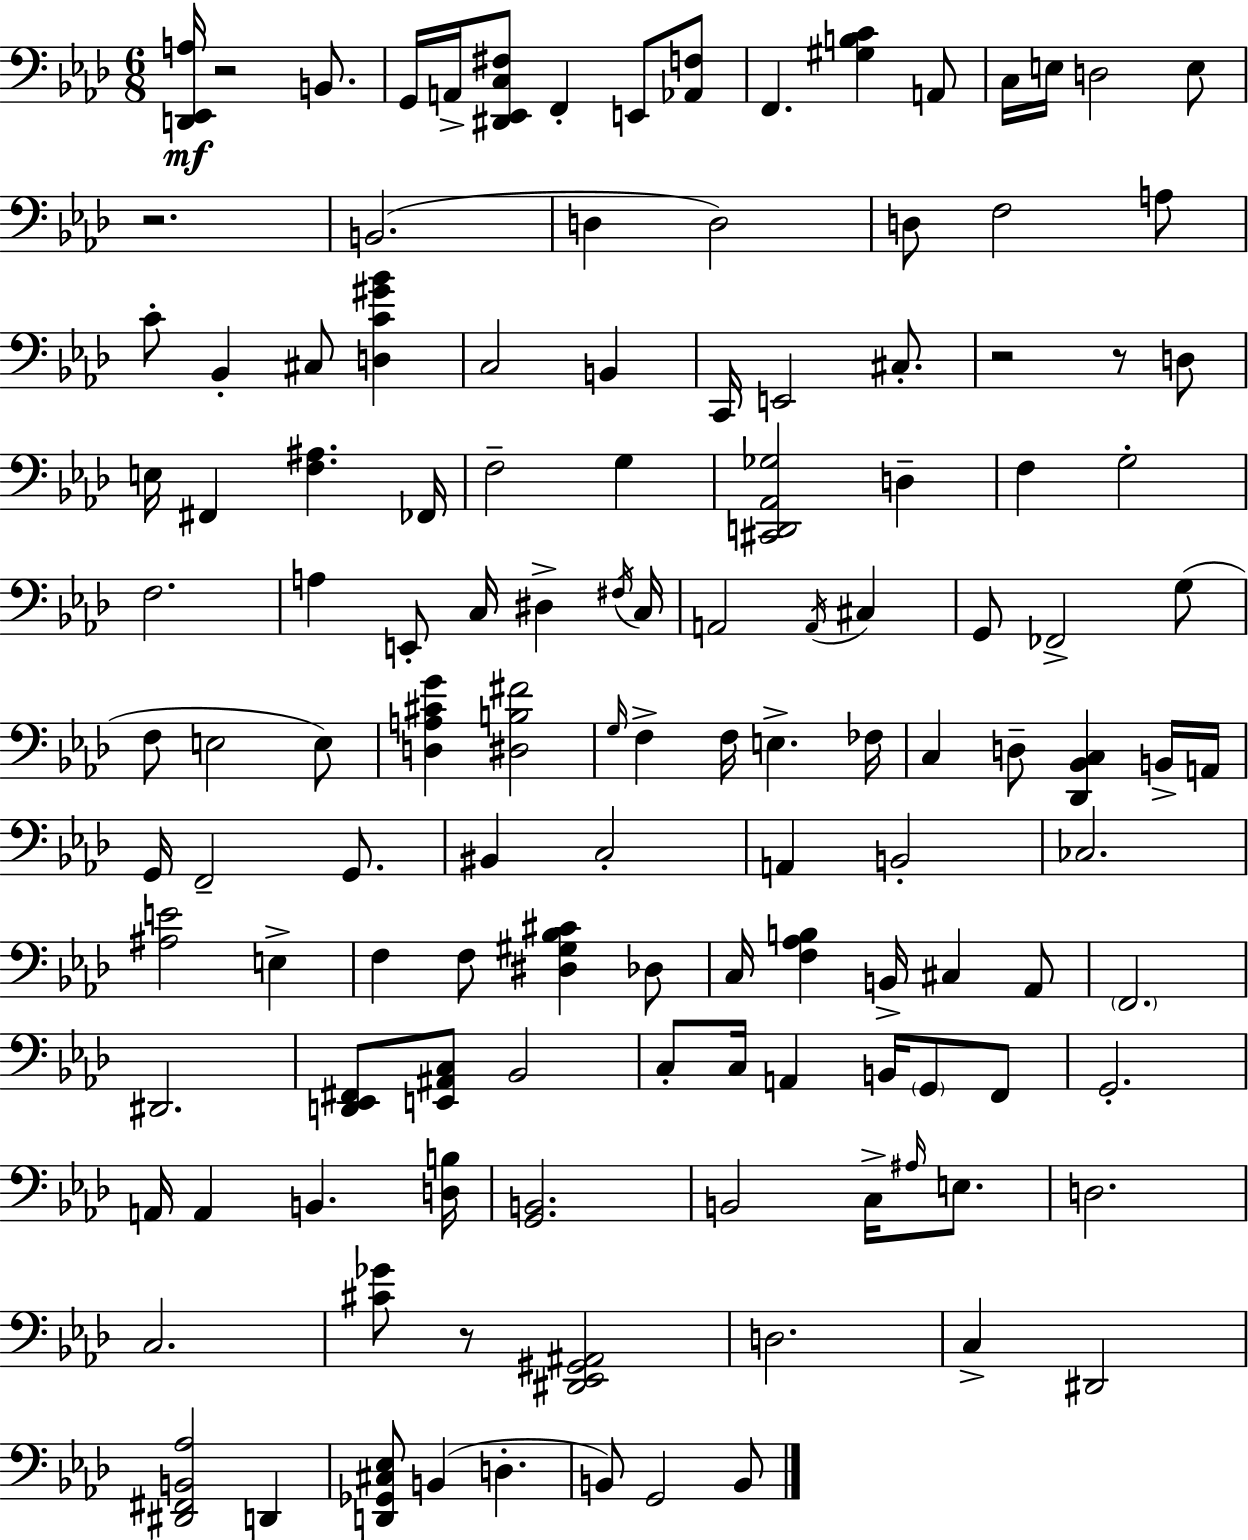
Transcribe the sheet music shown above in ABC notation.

X:1
T:
M:6/8
L:1/8
K:Ab clef=bass
!mf![=D,,E,,=A,]/2 z4 =B,,3/2 | G,,/2 !accent!=A,,/2 [^D,,E,,C,^F,] .=F,,2 =E,, [_A,,=F,] | F,,3 [^G,=B,C]2 =A,, | C,/2 =E,/2 =D,4 =E, |
z6 | (=B,,6 | =D,2 =D,4) | =D, F,4 =A, |
.C .B,,2 ^C, [=D,=C^GB]2 | C,4 =B,,2 | C,,/2 =E,,4 .^C,3/2 | z4 z =D, |
=E,/2 ^F,,2 [=F,^A,]3 _F,,/2 | !tenuto!F,4 G,2 | [^C,,=D,,A,,_G,]4 !tenuto!=D,2 | F,2 .G,4 |
F,6 | =A,2 .=E,, C,/2 !accent!^D,2 {/^F,/2} C,/2 | =A,,4 {/=A,,/2} ^C,2 | G,, !accent!_F,,4 (G, |
F, =E,4 =E,) | [=D,=A,^CG]2 [^D,=B,^F]4 | {G,/2} !accent!F,2 F,/2 !accent!=E,3 _F,/2 | C,2 !tenuto!=D, [_D,,B,,C,]2 !accent!=B,,/2 =A,,/2 |
G,,/2 !tenuto!F,,4 G,,3/2 | ^B,,2 .C,4 | =A,,2 .=B,,4 | _C,6 |
[^A,=E]4 !accent!=E,2 | F,2 F, [^D,^G,B,^C]2 _D, | C,/2 [F,A,=B,]2 !accent!=B,,/2 ^C,2 A,, | F,,6 |
^D,,6 | [=D,,E,,^F,,] [=E,,^A,,C,] B,,4 | .C, C,/2 =A,,2 =B,,/2 G,, F,, | .G,,6 |
=A,,/2 =A,,2 =B,,3 [=D,=B,]/2 | [G,,=B,,]6 | =B,,4 !accent!C,/2 {^A,/2} =E,3/2 | =D,6 |
C,6 | [^C_G] z [^D,,E,,^G,,^A,,]4 | =D,6 | !accent!C,2 ^D,,4 |
[^D,,^F,,=B,,A,]4 =D,,2 | [=D,,_G,,^C,E,] (=B,,2 .=D,3 | =B,,) G,,4 =B,, |]